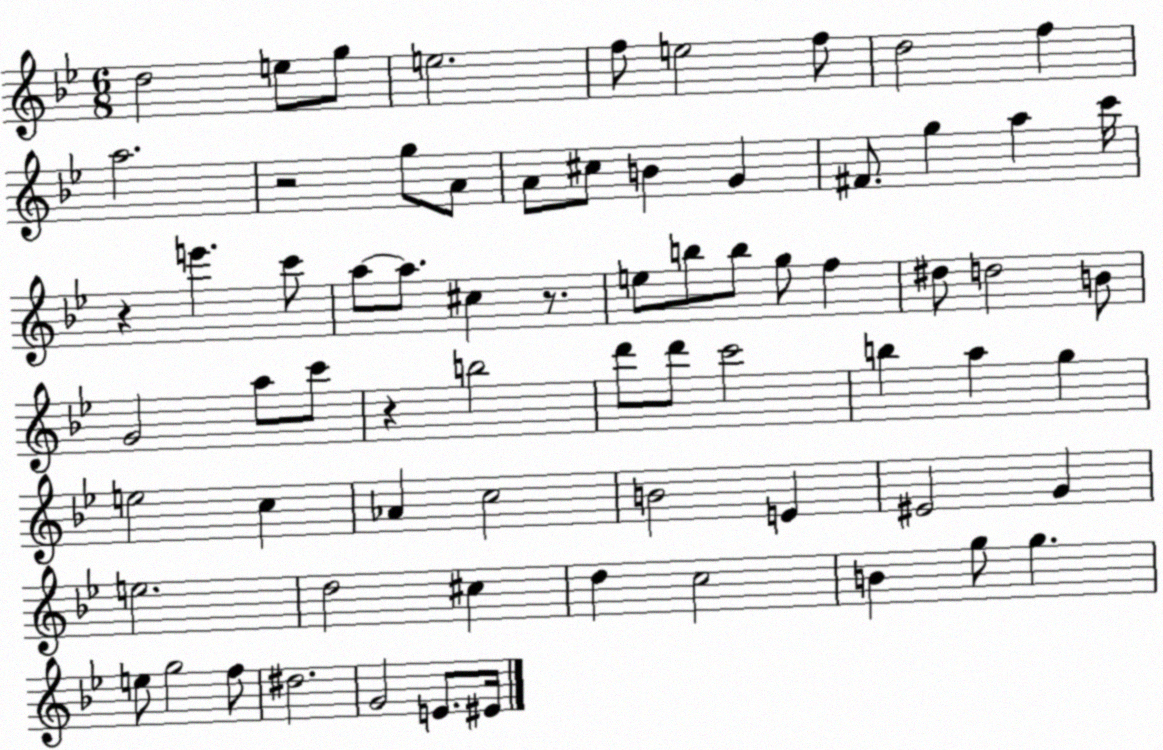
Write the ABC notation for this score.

X:1
T:
M:6/8
L:1/8
K:Bb
d4 =e g | =e6 | f =e4 f | d4 f2 |
a6 | z4 g A | A ^c =B2 G2 | ^F3/2 g2 a2 c'/2 |
z2 =e'3 c' | a- a3/2 ^c2 z3/2 | =e =b =b g f2 | ^d =d4 =B |
G4 a c' | z2 =b4 | d' d' c'4 | =b2 a2 g2 |
=e4 c2 | _A2 c4 | =B4 =E2 | ^E4 G2 |
=e6 | d4 ^c2 | d2 c4 | =B2 g g3 |
=e g4 f | ^d6 | G4 =E3/2 ^E/2 |]